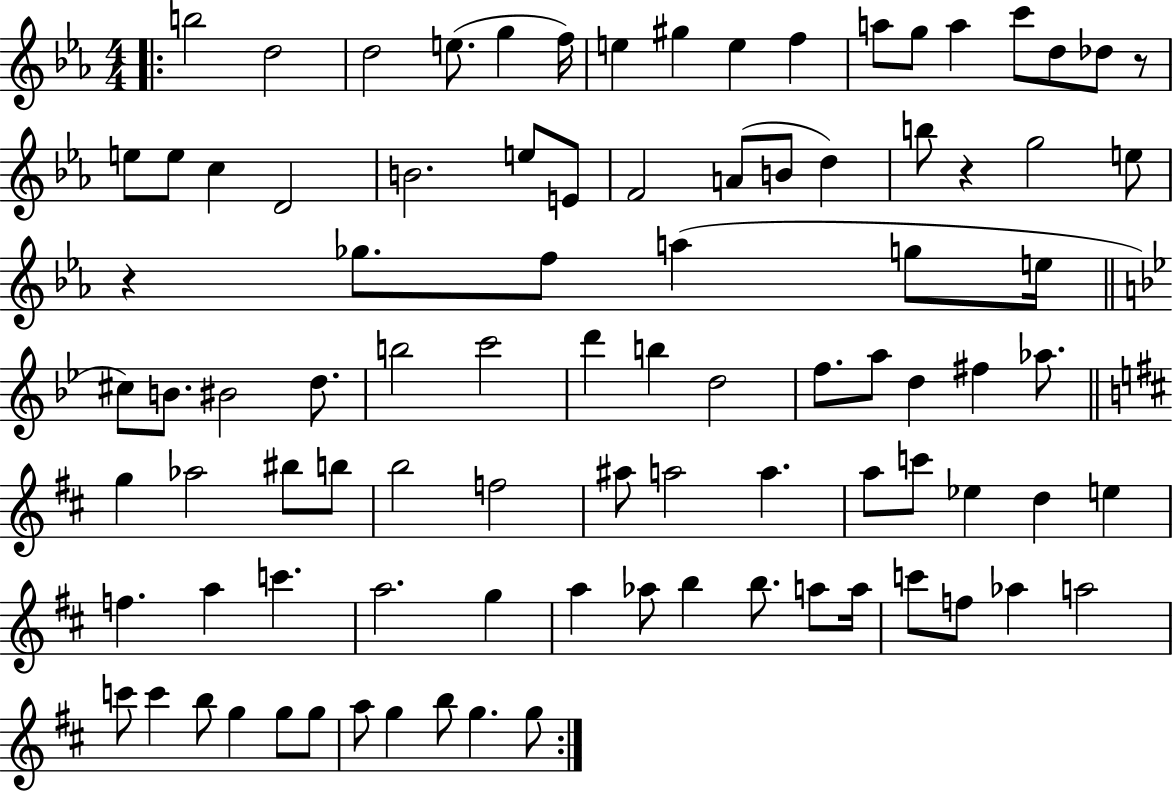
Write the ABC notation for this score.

X:1
T:
M:4/4
L:1/8
K:Eb
|: =b4 d4 | d4 (=e3/2 g2 f/2) | =e2 ^g2 =e2 f2 | =a g =a2 c' d _d z |
=e =e c2 D4 | =B6 =e =E | F4 (=A =B d2) | =b z2 g4 =e |
z2 _g3/2 f (=a2 =g =e/2 ||
K:Bb
^c) =B3/2 ^B4 d3/2 | =b4 c'4 | d'2 =b2 d4 | f3/2 a d2 ^f2 _a3/2 ||
K:Bm
g2 _a4 ^b =b | b4 =f4 | ^a =a4 =a3 | a =c' _e2 d2 =e2 |
=f3 a2 =c'3 | a6 g2 | a2 _a b2 b3/2 =a =a/2 | =c' =f _a2 =a4 |
=c' =c'2 b g2 g g | a g2 b g3 g :|